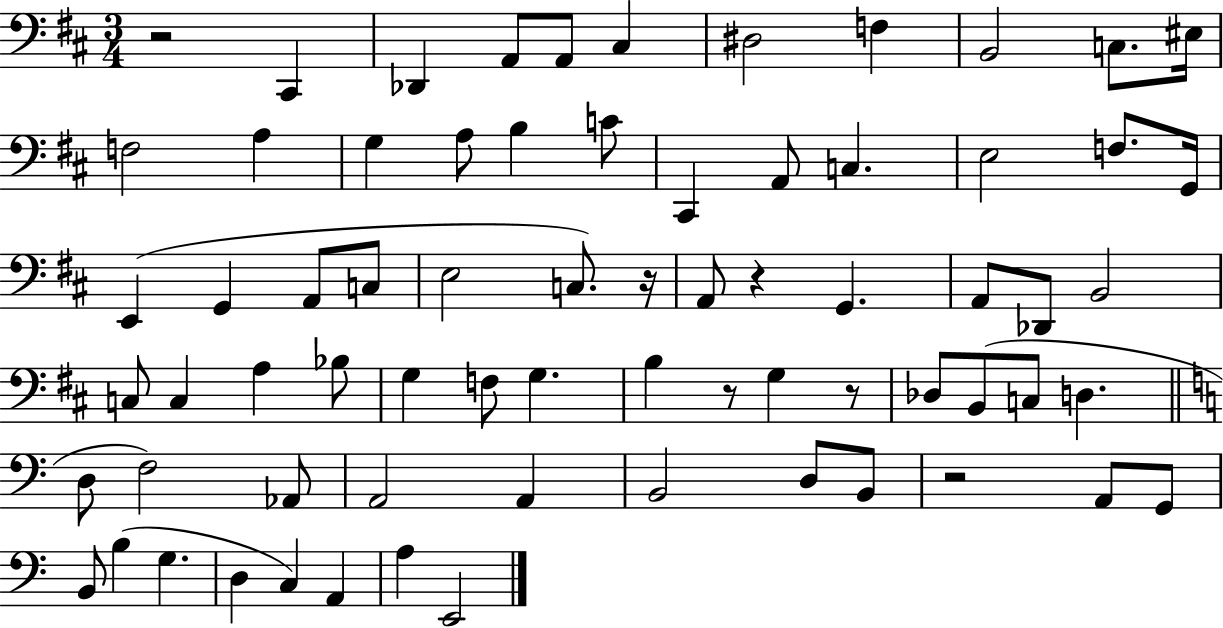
{
  \clef bass
  \numericTimeSignature
  \time 3/4
  \key d \major
  r2 cis,4 | des,4 a,8 a,8 cis4 | dis2 f4 | b,2 c8. eis16 | \break f2 a4 | g4 a8 b4 c'8 | cis,4 a,8 c4. | e2 f8. g,16 | \break e,4( g,4 a,8 c8 | e2 c8.) r16 | a,8 r4 g,4. | a,8 des,8 b,2 | \break c8 c4 a4 bes8 | g4 f8 g4. | b4 r8 g4 r8 | des8 b,8( c8 d4. | \break \bar "||" \break \key c \major d8 f2) aes,8 | a,2 a,4 | b,2 d8 b,8 | r2 a,8 g,8 | \break b,8 b4( g4. | d4 c4) a,4 | a4 e,2 | \bar "|."
}